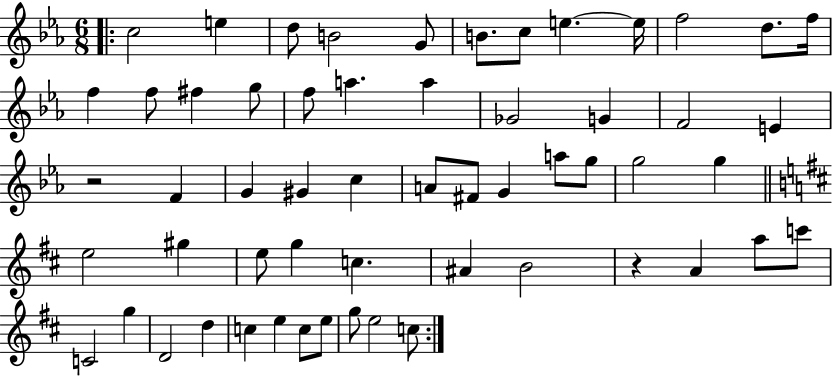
X:1
T:
M:6/8
L:1/8
K:Eb
|: c4 =e2 | d =B4 G | =B3/2 c =e3- =e/2 | f4 d3/2 f/2 |
f2 f ^f2 g | f =a3 =a2 | _G4 =G2 | F4 =E2 |
z4 F2 | G2 ^G2 c2 | =A ^F G2 =a g | g4 g2 ||
K:D
e4 ^g2 | e g2 =c3 | ^A2 B4 | z2 A2 a =c' |
=C4 g2 | D4 d2 | =c2 e2 =c e | g e4 =c :|